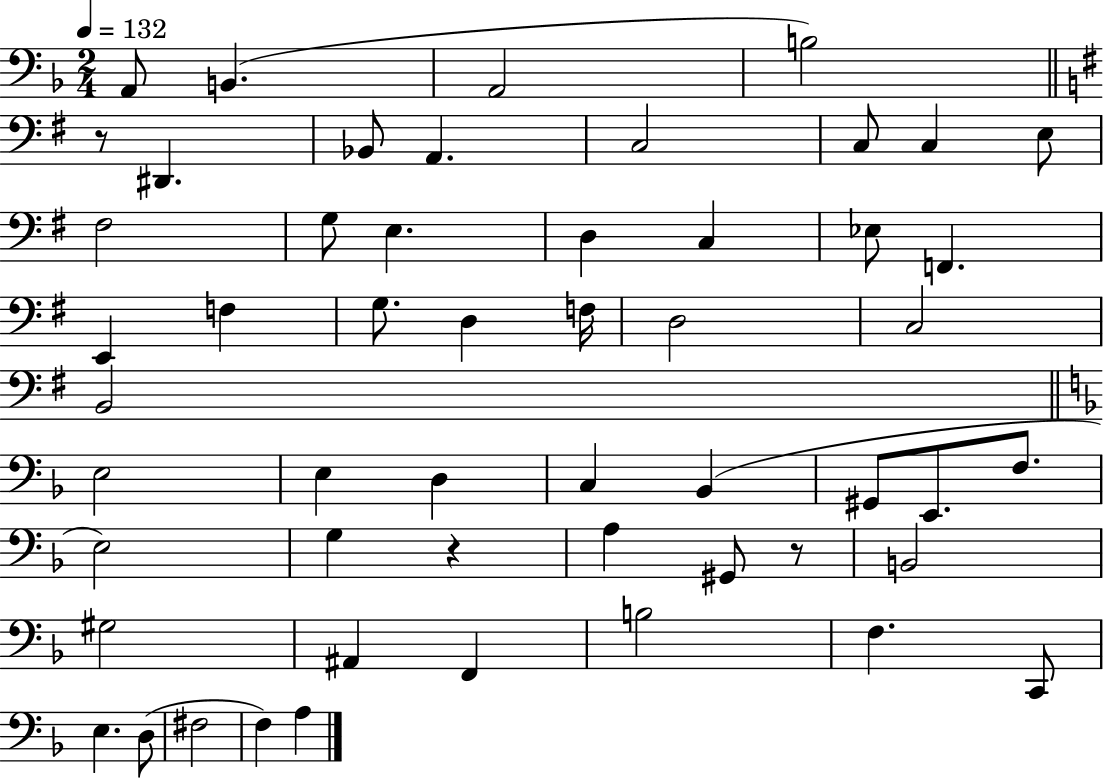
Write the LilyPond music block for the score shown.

{
  \clef bass
  \numericTimeSignature
  \time 2/4
  \key f \major
  \tempo 4 = 132
  a,8 b,4.( | a,2 | b2) | \bar "||" \break \key g \major r8 dis,4. | bes,8 a,4. | c2 | c8 c4 e8 | \break fis2 | g8 e4. | d4 c4 | ees8 f,4. | \break e,4 f4 | g8. d4 f16 | d2 | c2 | \break b,2 | \bar "||" \break \key d \minor e2 | e4 d4 | c4 bes,4( | gis,8 e,8. f8. | \break e2) | g4 r4 | a4 gis,8 r8 | b,2 | \break gis2 | ais,4 f,4 | b2 | f4. c,8 | \break e4. d8( | fis2 | f4) a4 | \bar "|."
}